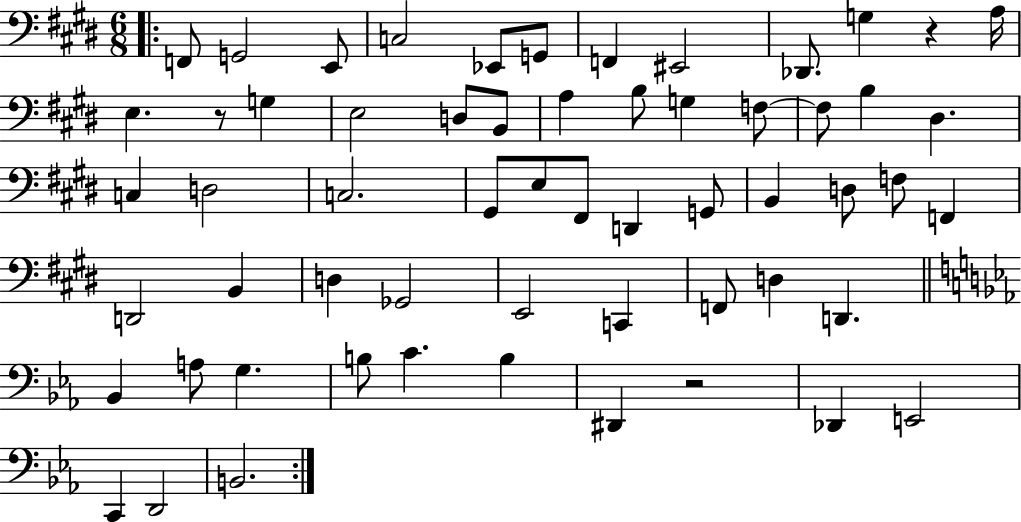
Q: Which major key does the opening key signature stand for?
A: E major